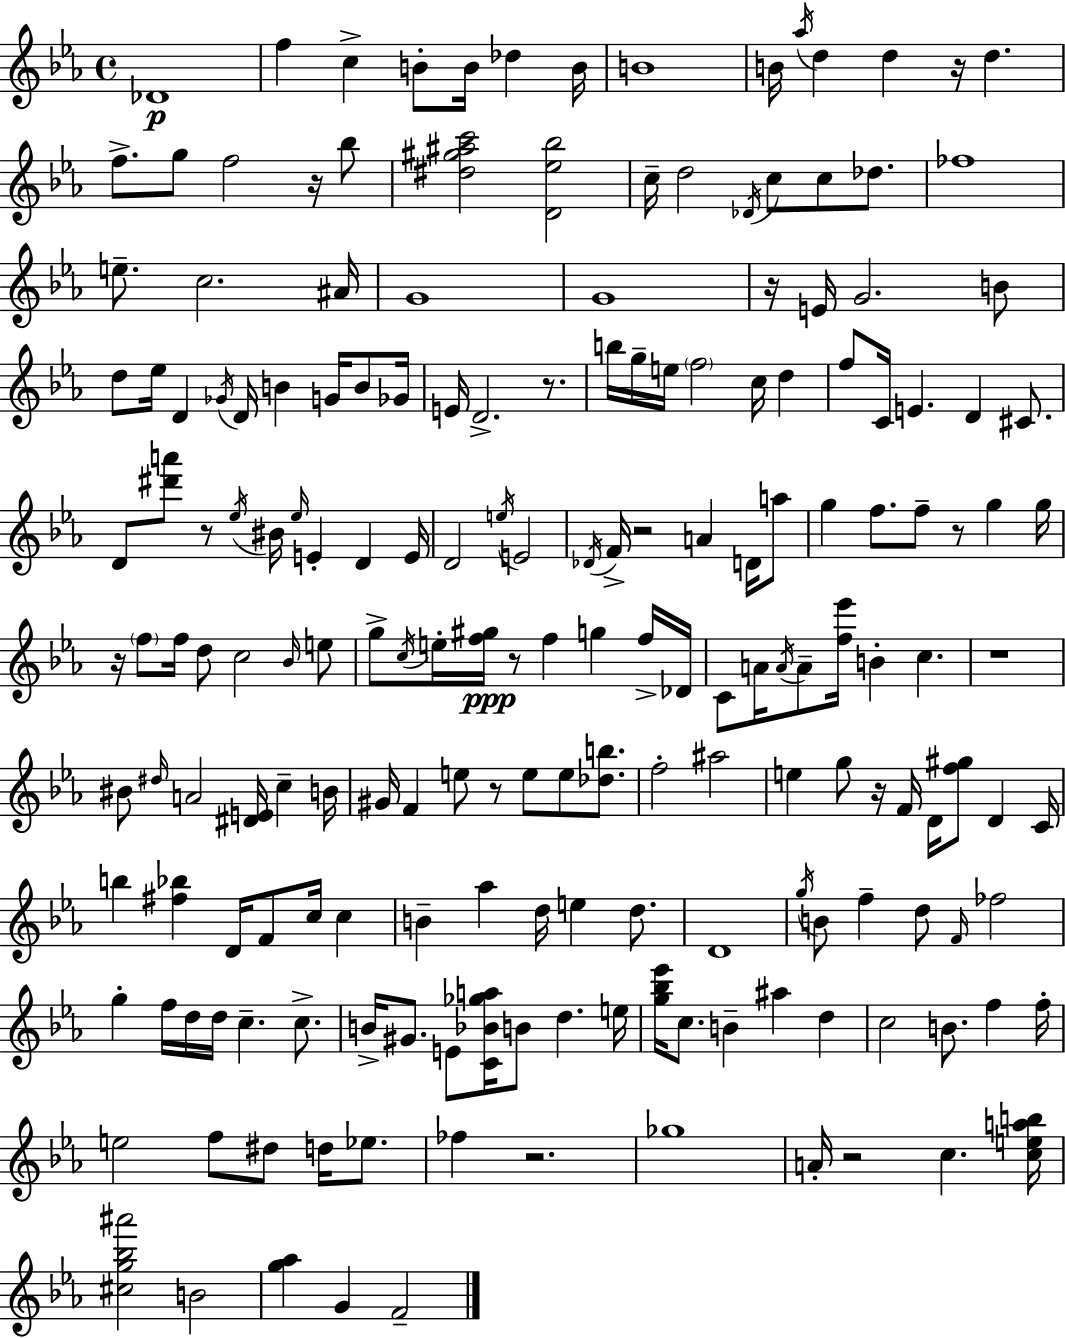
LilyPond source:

{
  \clef treble
  \time 4/4
  \defaultTimeSignature
  \key ees \major
  des'1\p | f''4 c''4-> b'8-. b'16 des''4 b'16 | b'1 | b'16 \acciaccatura { aes''16 } d''4 d''4 r16 d''4. | \break f''8.-> g''8 f''2 r16 bes''8 | <dis'' gis'' ais'' c'''>2 <d' ees'' bes''>2 | c''16-- d''2 \acciaccatura { des'16 } c''8 c''8 des''8. | fes''1 | \break e''8.-- c''2. ais'16 | g'1 | g'1 | r16 e'16 g'2. b'8 | \break d''8 ees''16 d'4 \acciaccatura { ges'16 } d'16 b'4 g'16 b'8 ges'16 | e'16 d'2.-> r8. | b''16 g''16-- e''16 \parenthesize f''2 c''16 d''4 | f''8 c'16 e'4. d'4 cis'8. | \break d'8 <dis''' a'''>8 r8 \acciaccatura { ees''16 } bis'16 \grace { ees''16 } e'4-. d'4 e'16 | d'2 \acciaccatura { e''16 } e'2 | \acciaccatura { des'16 } f'16-> r2 a'4 d'16 a''8 | g''4 f''8. f''8-- r8 g''4 g''16 | \break r16 \parenthesize f''8 f''16 d''8 c''2 \grace { bes'16 } e''8 | g''8-> \acciaccatura { c''16 } e''16-. <f'' gis''>16\ppp r8 f''4 g''4 f''16-> des'16 | c'8 a'16 \acciaccatura { a'16 } a'8-- <f'' ees'''>16 b'4-. c''4. | r1 | \break bis'8 \grace { dis''16 } a'2 <dis' e'>16 c''4-- b'16 | gis'16 f'4 e''8 r8 e''8 e''8 <des'' b''>8. | f''2-. ais''2 | e''4 g''8 r16 f'16 d'16 <f'' gis''>8 d'4 c'16 | \break b''4 <fis'' bes''>4 d'16 f'8 c''16 c''4 | b'4-- aes''4 d''16 e''4 d''8. | d'1 | \acciaccatura { g''16 } b'8 f''4-- d''8 \grace { f'16 } fes''2 | \break g''4-. f''16 d''16 d''16 c''4.-- c''8.-> | b'16-> gis'8. e'8 <c' bes' ges'' a''>16 b'8 d''4. e''16 | <g'' bes'' ees'''>16 c''8. b'4-- ais''4 d''4 | c''2 b'8. f''4 f''16-. | \break e''2 f''8 dis''8 d''16 ees''8. | fes''4 r2. | ges''1 | a'16-. r2 c''4. <c'' e'' a'' b''>16 | \break <cis'' g'' bes'' ais'''>2 b'2 | <g'' aes''>4 g'4 f'2-- | \bar "|."
}